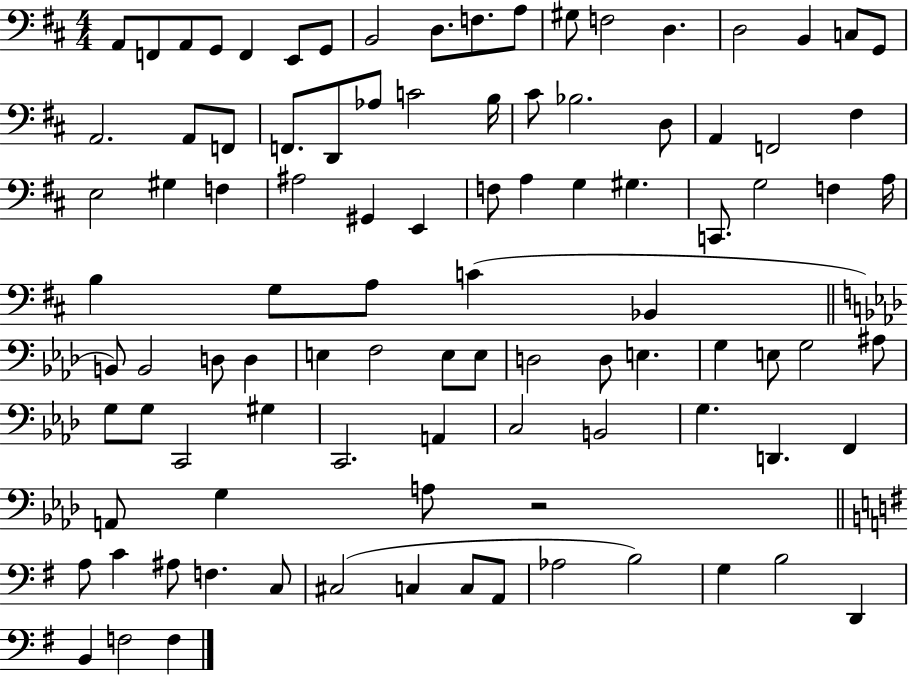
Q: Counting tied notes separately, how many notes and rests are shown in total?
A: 98